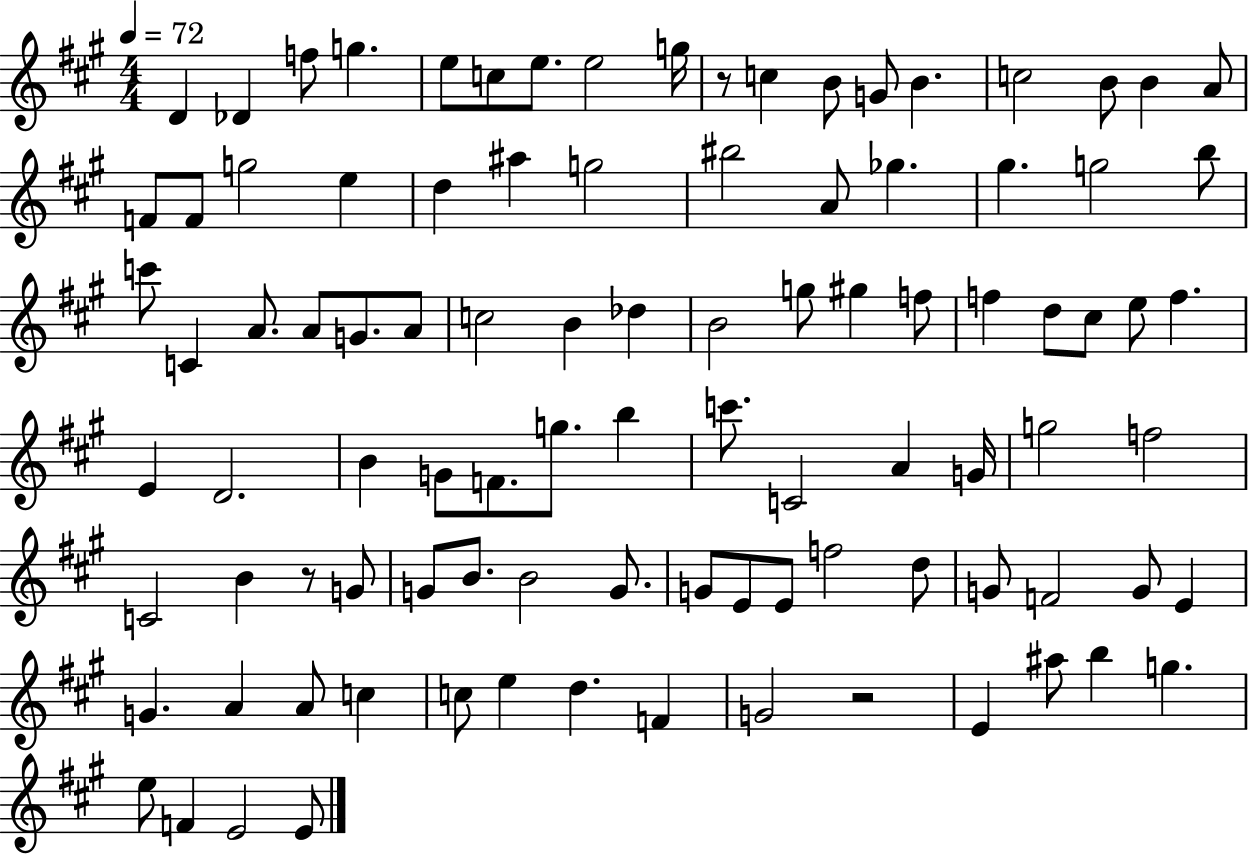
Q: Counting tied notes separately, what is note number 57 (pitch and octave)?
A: C4